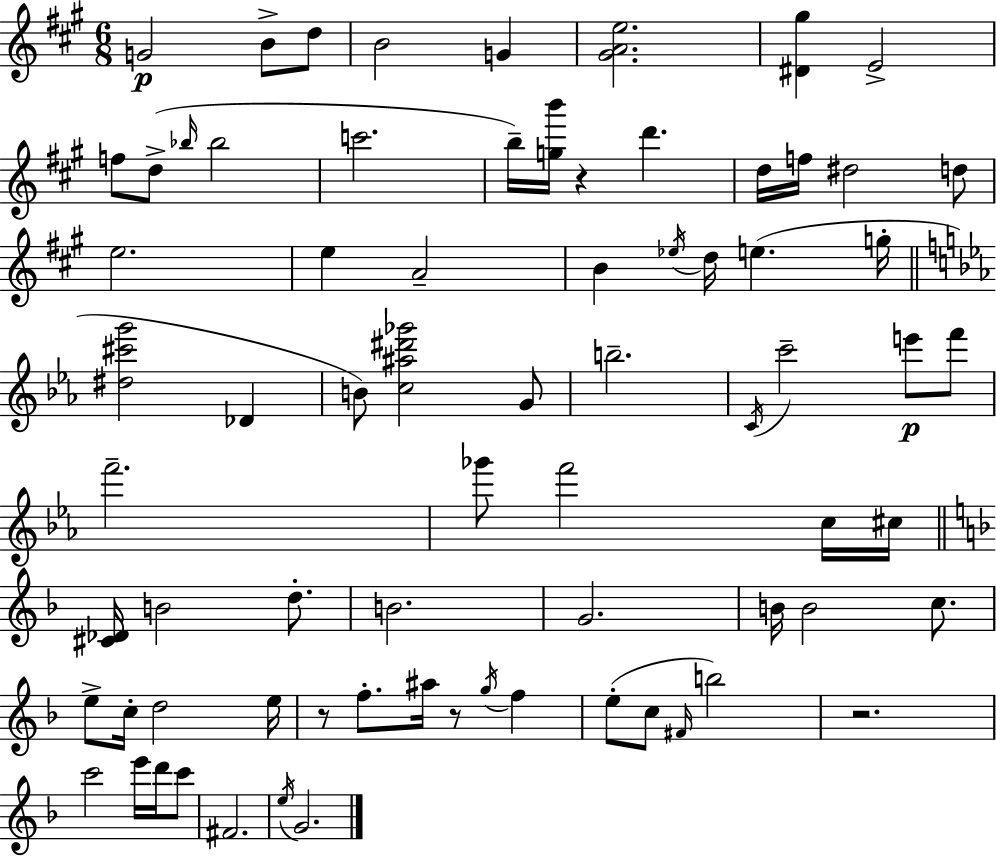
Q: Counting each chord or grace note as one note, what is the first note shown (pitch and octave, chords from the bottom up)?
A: G4